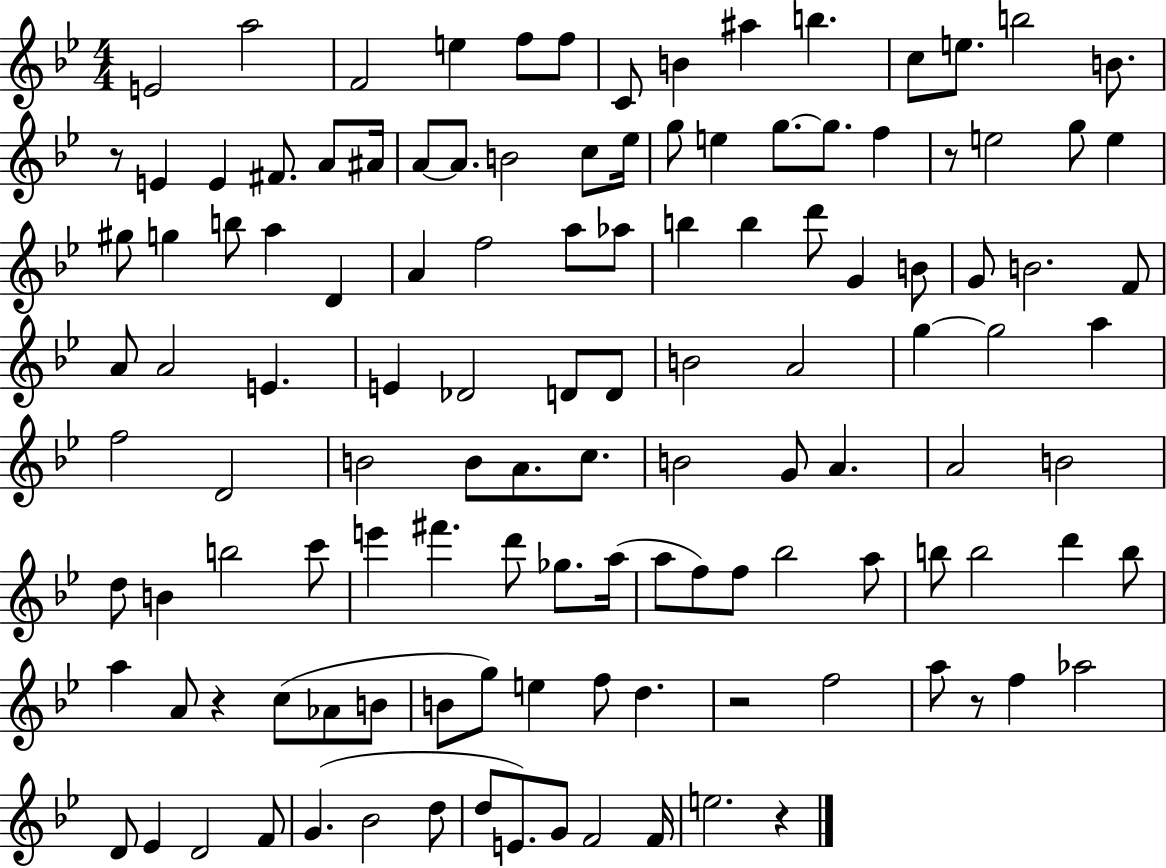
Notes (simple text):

E4/h A5/h F4/h E5/q F5/e F5/e C4/e B4/q A#5/q B5/q. C5/e E5/e. B5/h B4/e. R/e E4/q E4/q F#4/e. A4/e A#4/s A4/e A4/e. B4/h C5/e Eb5/s G5/e E5/q G5/e. G5/e. F5/q R/e E5/h G5/e E5/q G#5/e G5/q B5/e A5/q D4/q A4/q F5/h A5/e Ab5/e B5/q B5/q D6/e G4/q B4/e G4/e B4/h. F4/e A4/e A4/h E4/q. E4/q Db4/h D4/e D4/e B4/h A4/h G5/q G5/h A5/q F5/h D4/h B4/h B4/e A4/e. C5/e. B4/h G4/e A4/q. A4/h B4/h D5/e B4/q B5/h C6/e E6/q F#6/q. D6/e Gb5/e. A5/s A5/e F5/e F5/e Bb5/h A5/e B5/e B5/h D6/q B5/e A5/q A4/e R/q C5/e Ab4/e B4/e B4/e G5/e E5/q F5/e D5/q. R/h F5/h A5/e R/e F5/q Ab5/h D4/e Eb4/q D4/h F4/e G4/q. Bb4/h D5/e D5/e E4/e. G4/e F4/h F4/s E5/h. R/q